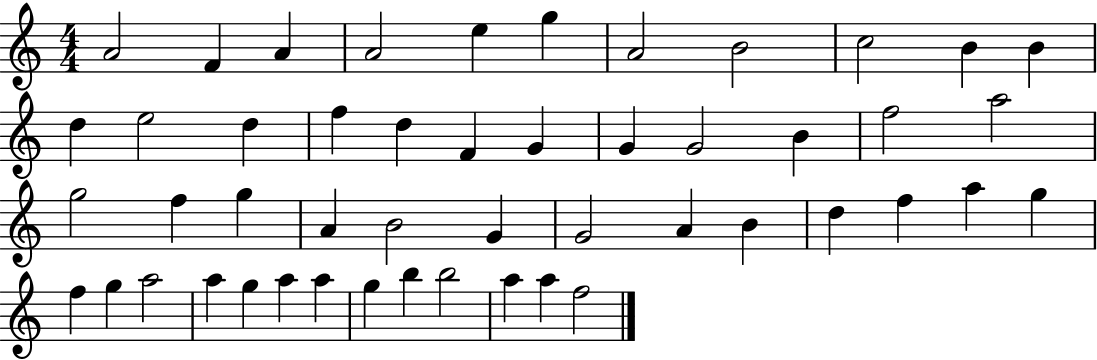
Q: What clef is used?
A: treble